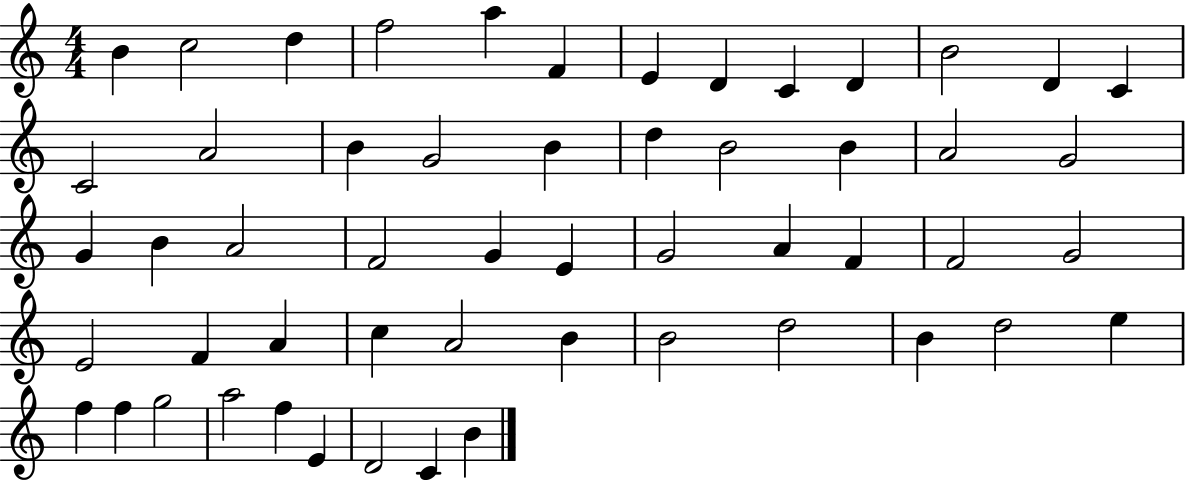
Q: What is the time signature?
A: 4/4